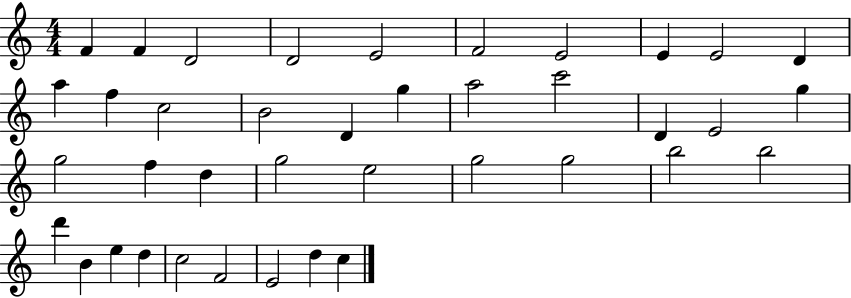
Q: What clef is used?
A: treble